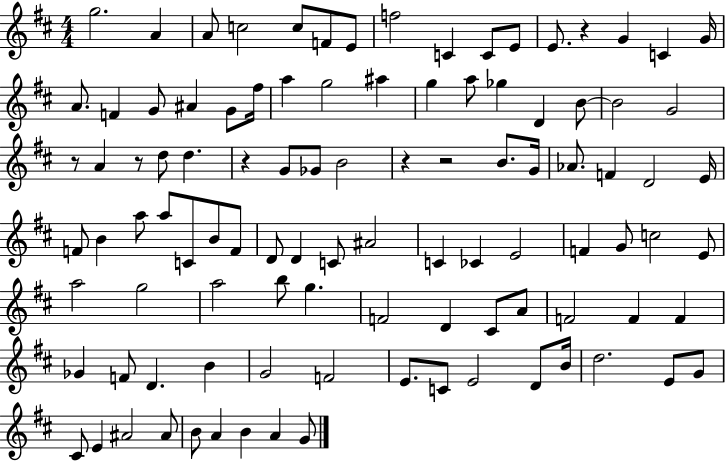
{
  \clef treble
  \numericTimeSignature
  \time 4/4
  \key d \major
  g''2. a'4 | a'8 c''2 c''8 f'8 e'8 | f''2 c'4 c'8 e'8 | e'8. r4 g'4 c'4 g'16 | \break a'8. f'4 g'8 ais'4 g'8 fis''16 | a''4 g''2 ais''4 | g''4 a''8 ges''4 d'4 b'8~ | b'2 g'2 | \break r8 a'4 r8 d''8 d''4. | r4 g'8 ges'8 b'2 | r4 r2 b'8. g'16 | aes'8. f'4 d'2 e'16 | \break f'8 b'4 a''8 a''8 c'8 b'8 f'8 | d'8 d'4 c'8 ais'2 | c'4 ces'4 e'2 | f'4 g'8 c''2 e'8 | \break a''2 g''2 | a''2 b''8 g''4. | f'2 d'4 cis'8 a'8 | f'2 f'4 f'4 | \break ges'4 f'8 d'4. b'4 | g'2 f'2 | e'8. c'8 e'2 d'8 b'16 | d''2. e'8 g'8 | \break cis'8 e'4 ais'2 ais'8 | b'8 a'4 b'4 a'4 g'8 | \bar "|."
}